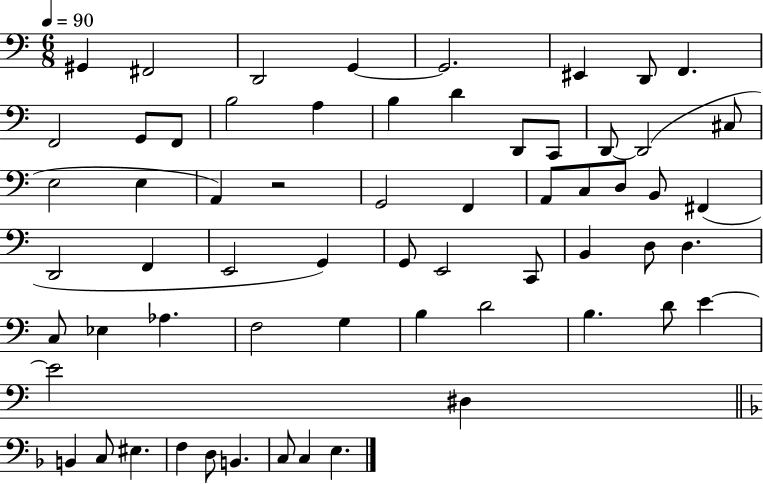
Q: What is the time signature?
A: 6/8